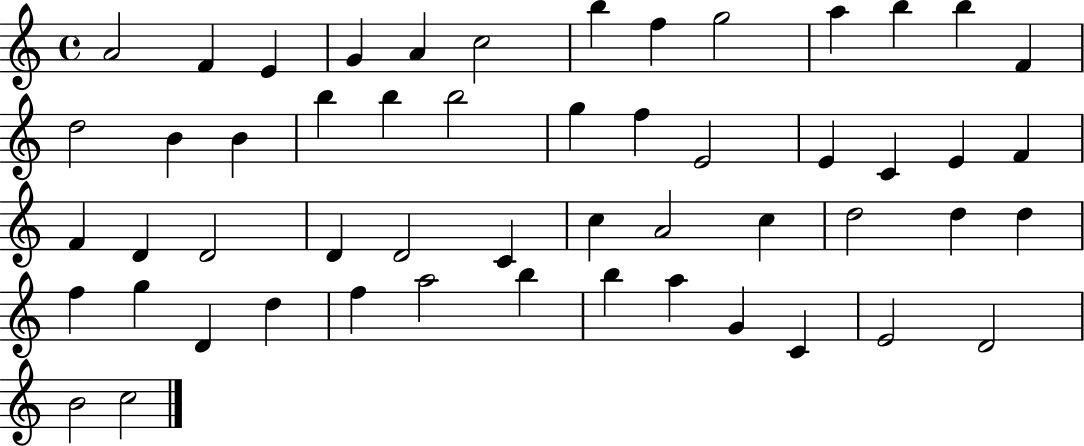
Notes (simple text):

A4/h F4/q E4/q G4/q A4/q C5/h B5/q F5/q G5/h A5/q B5/q B5/q F4/q D5/h B4/q B4/q B5/q B5/q B5/h G5/q F5/q E4/h E4/q C4/q E4/q F4/q F4/q D4/q D4/h D4/q D4/h C4/q C5/q A4/h C5/q D5/h D5/q D5/q F5/q G5/q D4/q D5/q F5/q A5/h B5/q B5/q A5/q G4/q C4/q E4/h D4/h B4/h C5/h